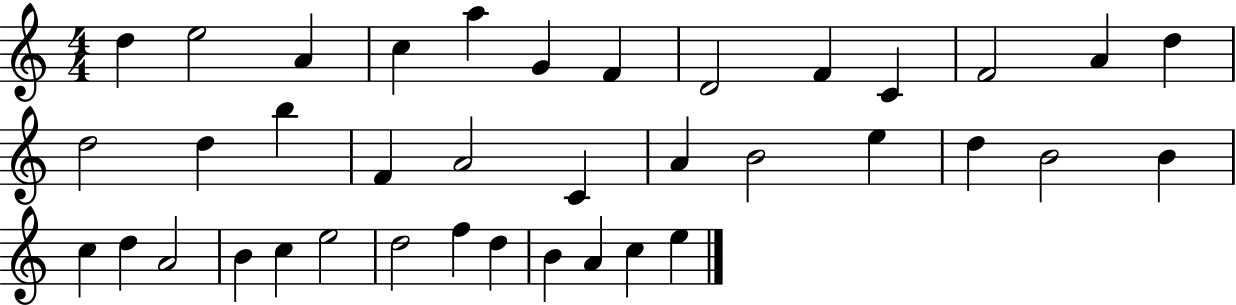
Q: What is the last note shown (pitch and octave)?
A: E5